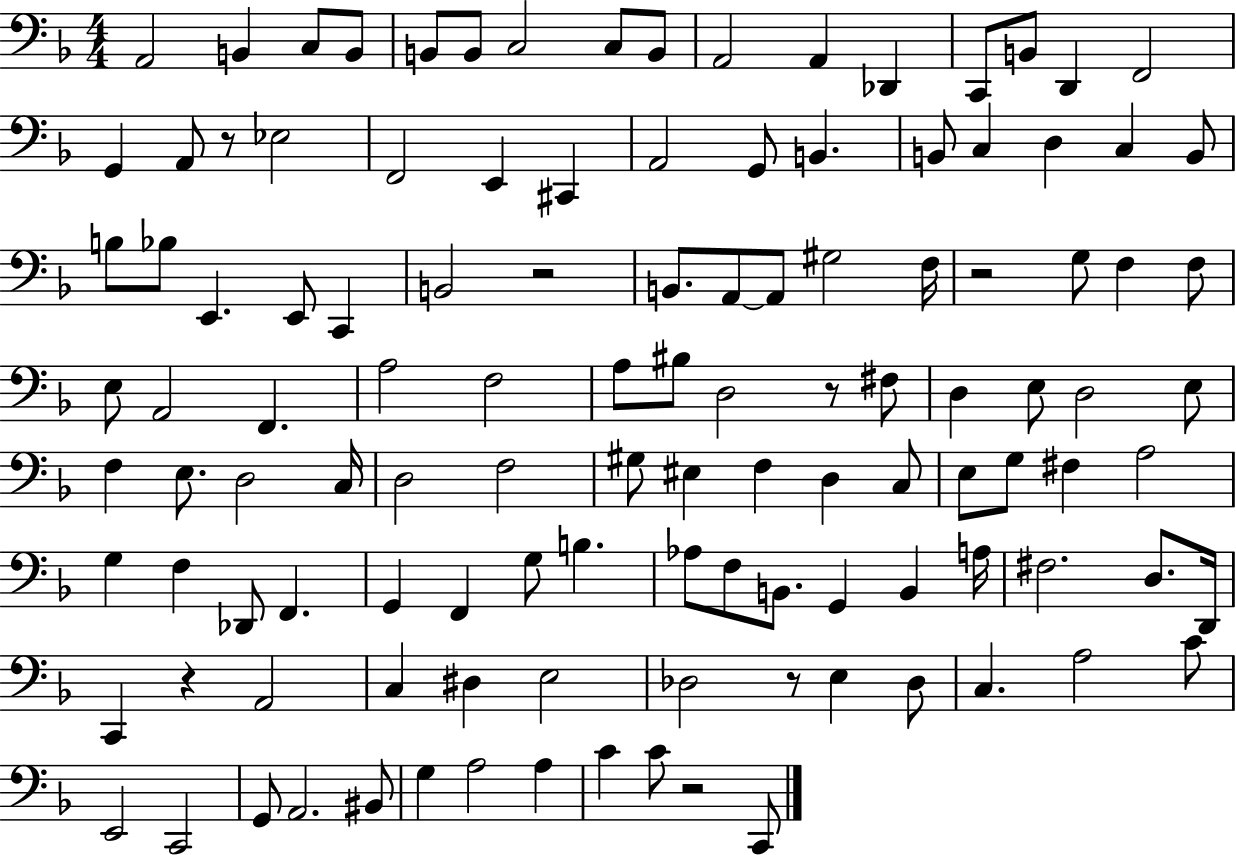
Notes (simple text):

A2/h B2/q C3/e B2/e B2/e B2/e C3/h C3/e B2/e A2/h A2/q Db2/q C2/e B2/e D2/q F2/h G2/q A2/e R/e Eb3/h F2/h E2/q C#2/q A2/h G2/e B2/q. B2/e C3/q D3/q C3/q B2/e B3/e Bb3/e E2/q. E2/e C2/q B2/h R/h B2/e. A2/e A2/e G#3/h F3/s R/h G3/e F3/q F3/e E3/e A2/h F2/q. A3/h F3/h A3/e B#3/e D3/h R/e F#3/e D3/q E3/e D3/h E3/e F3/q E3/e. D3/h C3/s D3/h F3/h G#3/e E#3/q F3/q D3/q C3/e E3/e G3/e F#3/q A3/h G3/q F3/q Db2/e F2/q. G2/q F2/q G3/e B3/q. Ab3/e F3/e B2/e. G2/q B2/q A3/s F#3/h. D3/e. D2/s C2/q R/q A2/h C3/q D#3/q E3/h Db3/h R/e E3/q Db3/e C3/q. A3/h C4/e E2/h C2/h G2/e A2/h. B#2/e G3/q A3/h A3/q C4/q C4/e R/h C2/e